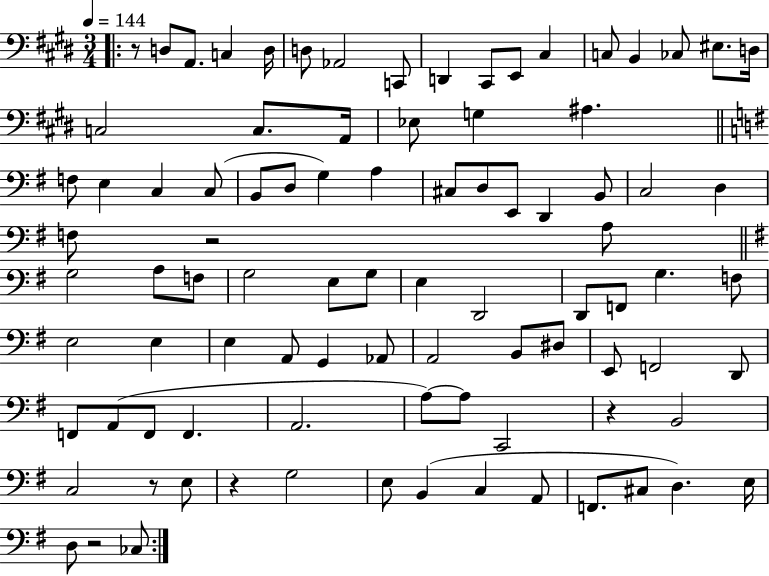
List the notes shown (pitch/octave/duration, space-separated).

R/e D3/e A2/e. C3/q D3/s D3/e Ab2/h C2/e D2/q C#2/e E2/e C#3/q C3/e B2/q Cb3/e E#3/e. D3/s C3/h C3/e. A2/s Eb3/e G3/q A#3/q. F3/e E3/q C3/q C3/e B2/e D3/e G3/q A3/q C#3/e D3/e E2/e D2/q B2/e C3/h D3/q F3/e R/h A3/e G3/h A3/e F3/e G3/h E3/e G3/e E3/q D2/h D2/e F2/e G3/q. F3/e E3/h E3/q E3/q A2/e G2/q Ab2/e A2/h B2/e D#3/e E2/e F2/h D2/e F2/e A2/e F2/e F2/q. A2/h. A3/e A3/e C2/h R/q B2/h C3/h R/e E3/e R/q G3/h E3/e B2/q C3/q A2/e F2/e. C#3/e D3/q. E3/s D3/e R/h Cb3/e